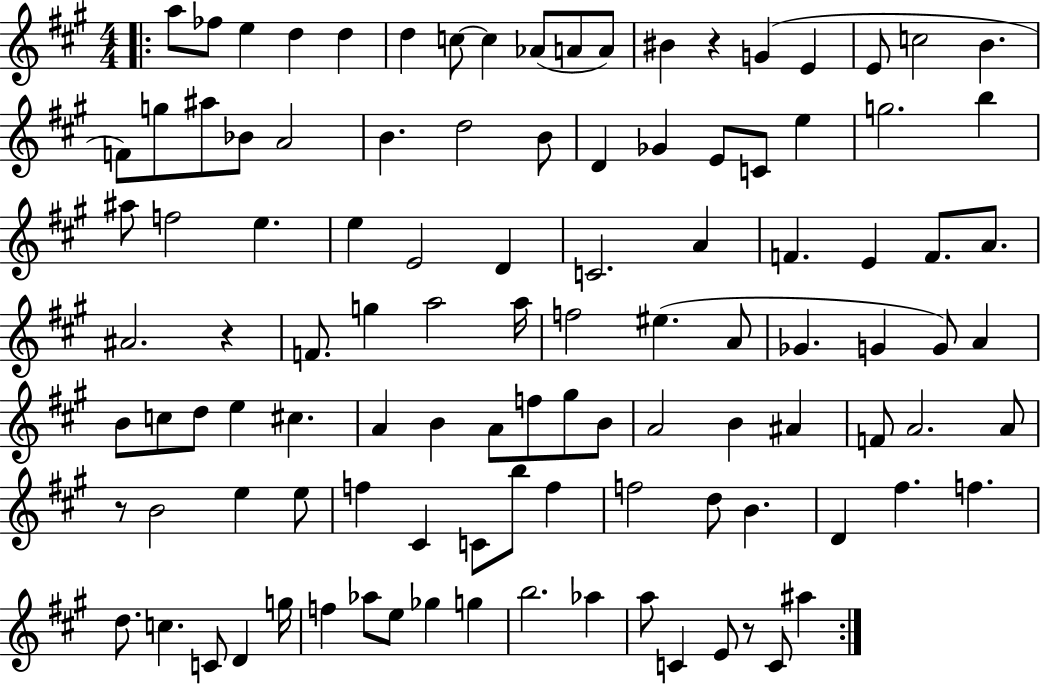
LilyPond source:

{
  \clef treble
  \numericTimeSignature
  \time 4/4
  \key a \major
  \repeat volta 2 { \bar ".|:" a''8 fes''8 e''4 d''4 d''4 | d''4 c''8~ c''4 aes'8( a'8 a'8) | bis'4 r4 g'4( e'4 | e'8 c''2 b'4. | \break f'8) g''8 ais''8 bes'8 a'2 | b'4. d''2 b'8 | d'4 ges'4 e'8 c'8 e''4 | g''2. b''4 | \break ais''8 f''2 e''4. | e''4 e'2 d'4 | c'2. a'4 | f'4. e'4 f'8. a'8. | \break ais'2. r4 | f'8. g''4 a''2 a''16 | f''2 eis''4.( a'8 | ges'4. g'4 g'8) a'4 | \break b'8 c''8 d''8 e''4 cis''4. | a'4 b'4 a'8 f''8 gis''8 b'8 | a'2 b'4 ais'4 | f'8 a'2. a'8 | \break r8 b'2 e''4 e''8 | f''4 cis'4 c'8 b''8 f''4 | f''2 d''8 b'4. | d'4 fis''4. f''4. | \break d''8. c''4. c'8 d'4 g''16 | f''4 aes''8 e''8 ges''4 g''4 | b''2. aes''4 | a''8 c'4 e'8 r8 c'8 ais''4 | \break }
}